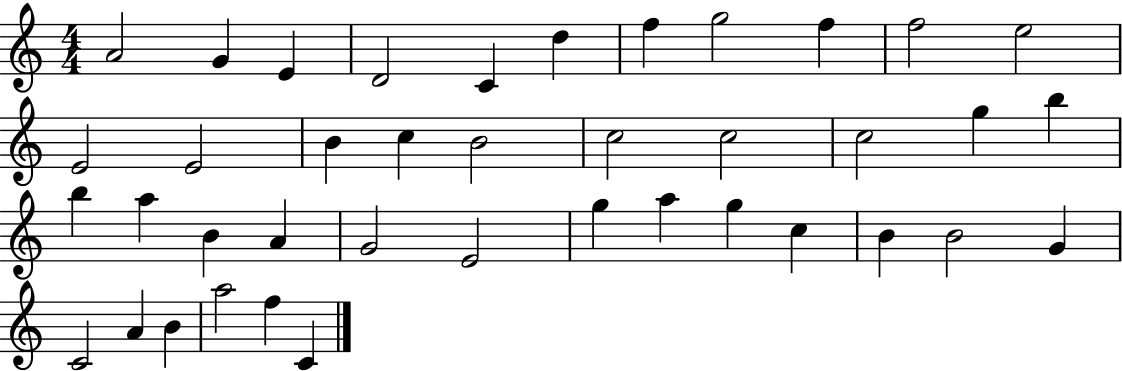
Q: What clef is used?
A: treble